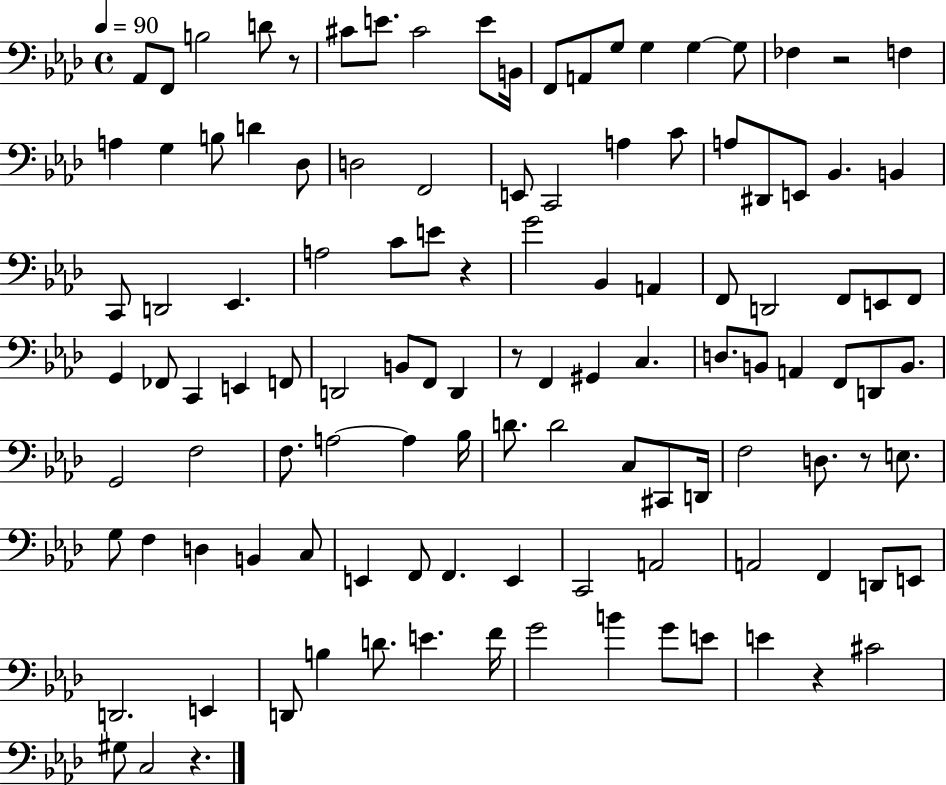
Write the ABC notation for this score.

X:1
T:
M:C
L:1/8
Q:1/4=90
K:Ab clef=bass
A,, F,, =B,4 =D z | ^C =E3/2 ^C4 =E =B,,/2 | F,, =A,, G, G,2 G,2- G, | _F,2 z4 =F,2 |
=A,2 G,2 =B, =D2 _D, | =D,4 F,,4 | =E,, C,,4 =A,2 C | =A, ^D,, =E,, B,,3 =B,,2 |
C,, =D,,4 E,,3 | =A,4 C =E z2 | G4 B,,2 =A,,2 | F,, =D,,4 F,, =E,, F,, |
G,,2 _F,, C,,2 =E,,2 =F,, | =D,,4 =B,, F,, =D,,2 | z F,,2 ^G,,2 C,3 | =D,3/2 =B,, =A,,2 F,, =D,, =B,,3/2 |
G,,4 F,4 | F,3/2 =A,4- =A,2 B,/2 | =D3/2 =D4 C, ^C,, =D,,/2 | F,4 =D,3/2 z =E,3/2 |
G, F,2 =D,2 =B,,2 C, | =E,,2 F,, F,,3 =E,,2 | C,,4 =A,,4 | =A,,4 F,,2 =D,, =E,, |
=D,,6 =E,,2 | =D,, =B,2 =D3/2 =E3 F/2 | G4 =B2 G =E | =E2 z2 ^C4 |
^G, C,4 z3 |]